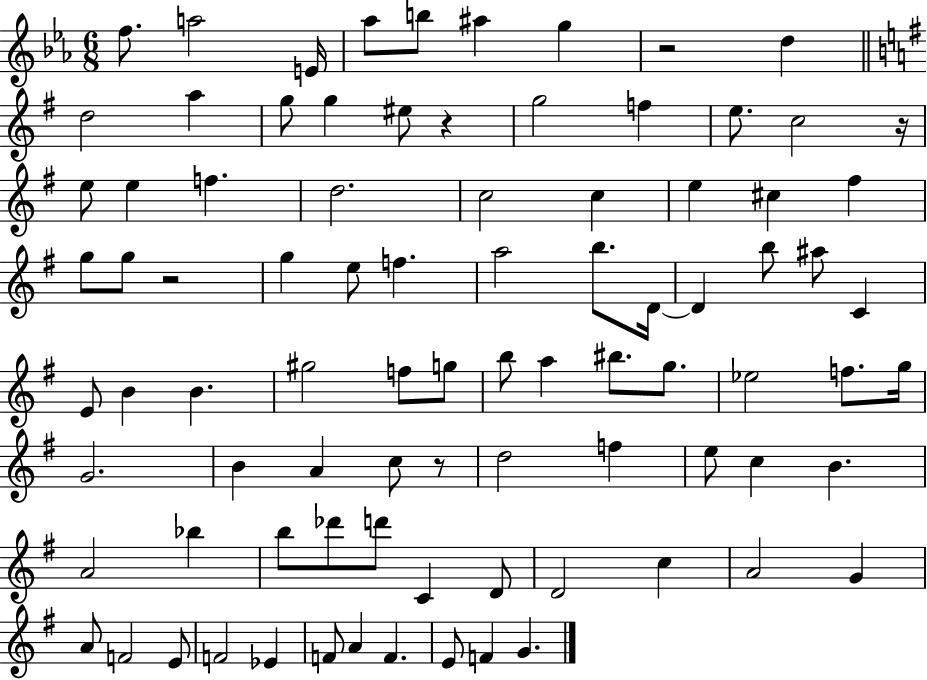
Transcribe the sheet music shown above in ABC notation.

X:1
T:
M:6/8
L:1/8
K:Eb
f3/2 =a4 =E/2 | a =b ^a2 g2 | z4 d2 ||
K:Em
d4 a2 | g g2 ^e z2 | g4 =f2 | e3/2 c4 z/2 |
e e2 =f3 | d6 | c4 c2 | e2 ^c2 f2 |
g g z4 | g2 e =f3 | a4 b3/2 D/2- | D2 b ^a C2 |
E B2 B3 | ^g4 =f =g | b a2 ^b3/2 g3/2 | _e4 =f3/2 g/2 |
G6 | B2 A2 c z | d4 =f2 | e c2 B3 |
A4 _b2 | b _d' =d' C2 =D | D4 c2 | A4 G2 |
A =F4 E | =F4 _E2 | =F A2 =F3 | E =F2 G3 |]